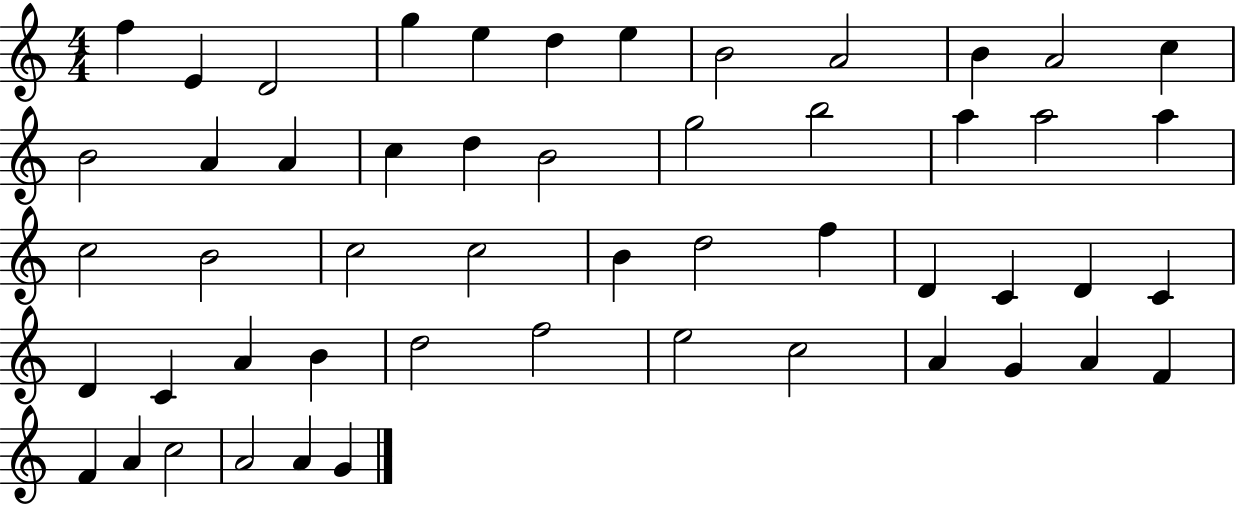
{
  \clef treble
  \numericTimeSignature
  \time 4/4
  \key c \major
  f''4 e'4 d'2 | g''4 e''4 d''4 e''4 | b'2 a'2 | b'4 a'2 c''4 | \break b'2 a'4 a'4 | c''4 d''4 b'2 | g''2 b''2 | a''4 a''2 a''4 | \break c''2 b'2 | c''2 c''2 | b'4 d''2 f''4 | d'4 c'4 d'4 c'4 | \break d'4 c'4 a'4 b'4 | d''2 f''2 | e''2 c''2 | a'4 g'4 a'4 f'4 | \break f'4 a'4 c''2 | a'2 a'4 g'4 | \bar "|."
}